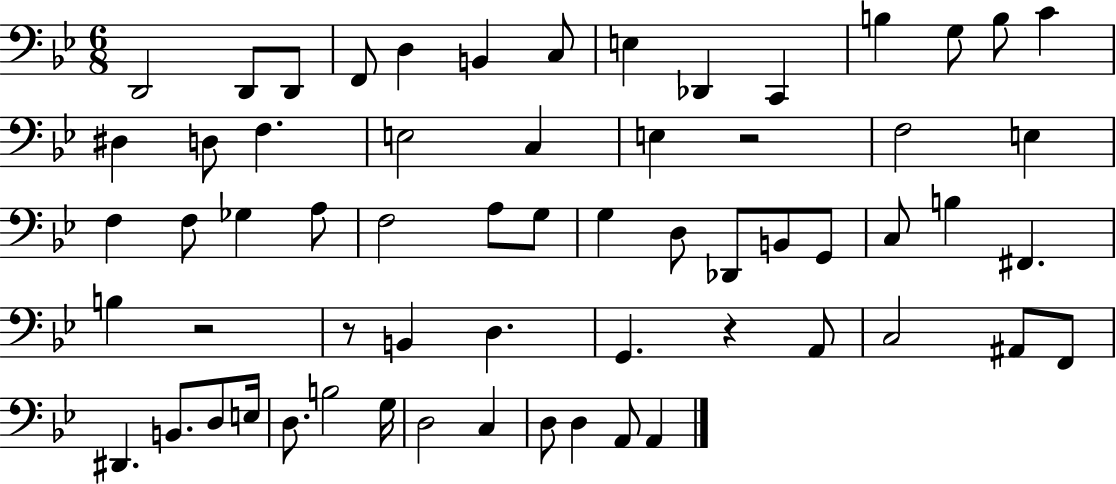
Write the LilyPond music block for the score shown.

{
  \clef bass
  \numericTimeSignature
  \time 6/8
  \key bes \major
  d,2 d,8 d,8 | f,8 d4 b,4 c8 | e4 des,4 c,4 | b4 g8 b8 c'4 | \break dis4 d8 f4. | e2 c4 | e4 r2 | f2 e4 | \break f4 f8 ges4 a8 | f2 a8 g8 | g4 d8 des,8 b,8 g,8 | c8 b4 fis,4. | \break b4 r2 | r8 b,4 d4. | g,4. r4 a,8 | c2 ais,8 f,8 | \break dis,4. b,8. d8 e16 | d8. b2 g16 | d2 c4 | d8 d4 a,8 a,4 | \break \bar "|."
}